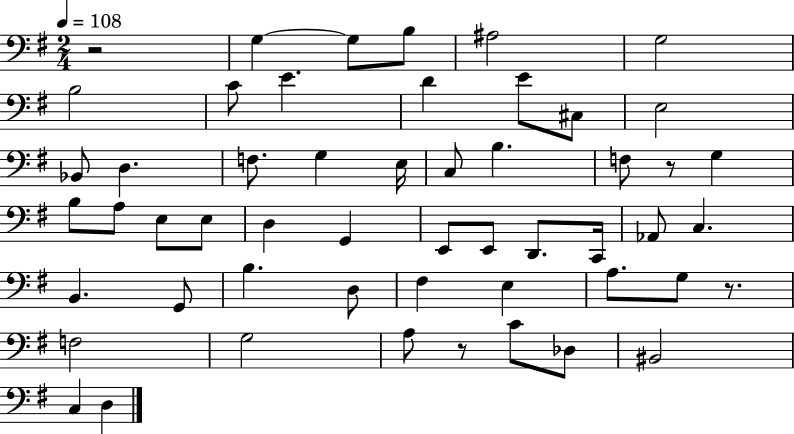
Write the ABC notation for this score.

X:1
T:
M:2/4
L:1/8
Q:1/4=108
K:G clef=bass
z4 | G,2- G, B, | ^A,4 | G,4 |
B,4 | C E3 | D2 E ^C, | E,4 |
_B,, D,3 | =F,3/2 G,2 E,/2 | C, B,3 | =F, z G,2 |
B, A, E, E, | D,2 G,,2 | E,, E,, D,,3/2 C,,/2 | _A,, C,3 |
B,,3 G,, | B,3 D, | F,2 E,2 | A,3/2 G, z3/2 |
=F,4 | G,4 | A, z C _D, | ^B,,4 |
C,2 D,2 |]